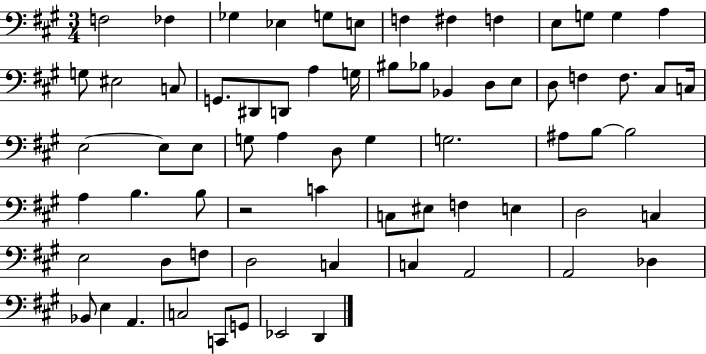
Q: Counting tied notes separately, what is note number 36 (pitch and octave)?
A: A3